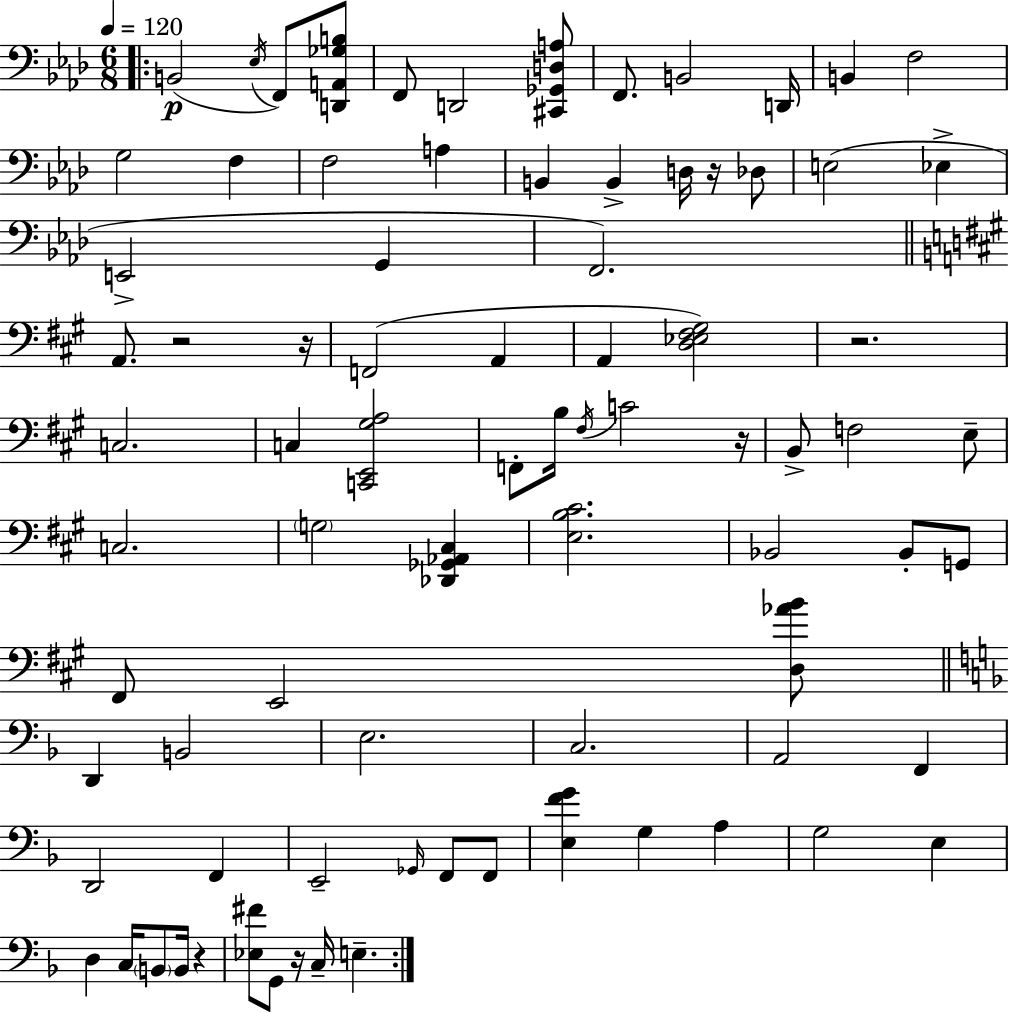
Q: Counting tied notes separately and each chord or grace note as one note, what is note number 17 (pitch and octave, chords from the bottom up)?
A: B2